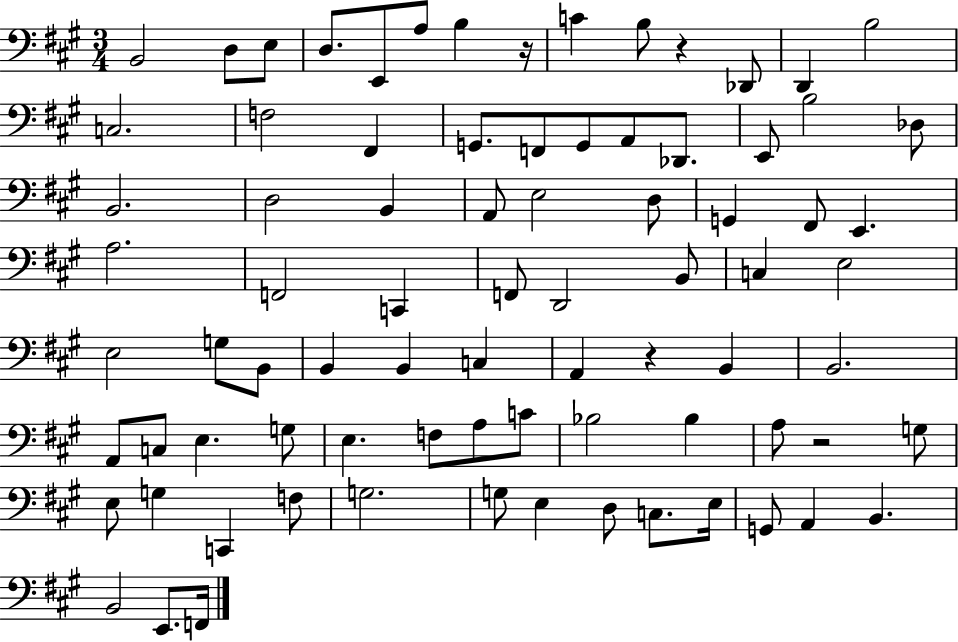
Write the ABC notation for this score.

X:1
T:
M:3/4
L:1/8
K:A clef=bass
B,,4 D, E, | D,3/2 E,, A, B,2 z/2 | =C2 B, z2 _D,, | D,,2 B,4 |
=C,6 | =F,4 ^F,,2 | =G,,3/2 =F,, =G,, A,, _D,,3/2 | E,, B,4 _D, |
B,,6 | D,4 B,,2 | A,, E,4 D, | =G,,2 F,, E,,3 |
A,6 | =F,,4 =C,,2 | =F,, D,,4 B,, | =C,2 E,4 |
E,4 =G, B,, | B,,2 B,,2 =C,2 | A,,2 z2 B,,2 | B,,6 |
A,, =C, E,3 =G, | E,3 =F, A, =C | _B,4 _B,2 | A, z4 =G, |
E, =G,2 =C,,2 =F, | =G,6 | =G, E,2 D, =C,3/2 E,/2 | =G,, A,,2 B,,3 |
B,,4 E,,3/2 =F,,/2 |]